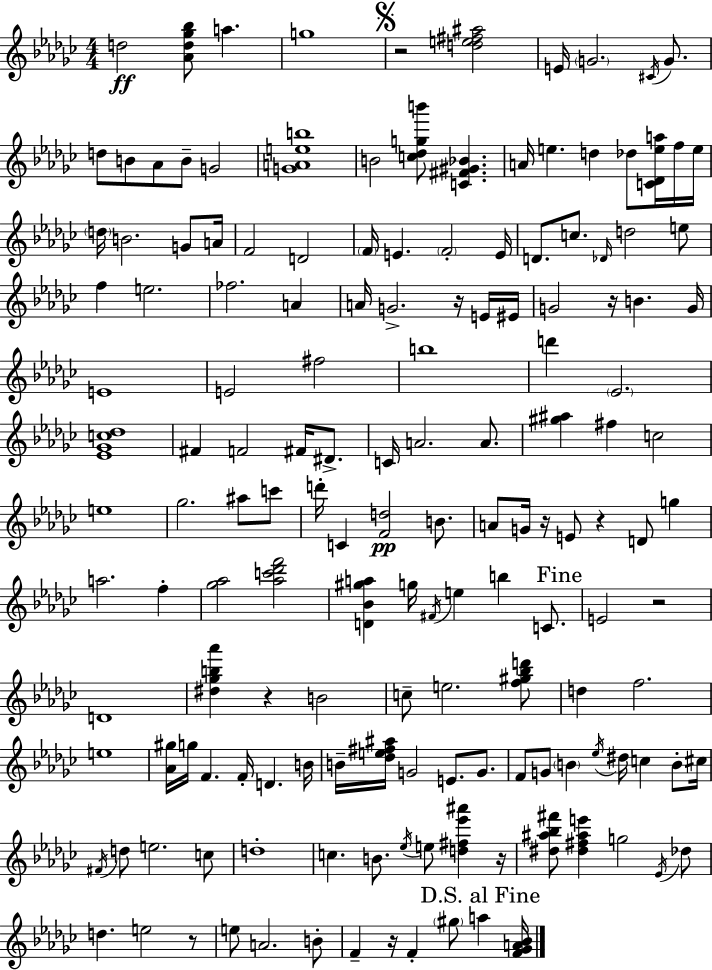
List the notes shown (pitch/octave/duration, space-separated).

D5/h [Ab4,D5,Gb5,Bb5]/e A5/q. G5/w R/h [D5,E5,F#5,A#5]/h E4/s G4/h. {C#4/s} G4/e. D5/e B4/e Ab4/e B4/e G4/h [G4,A4,E5,B5]/w B4/h [C5,Db5,G5,B6]/e [C4,F#4,G#4,Bb4]/q. A4/s E5/q. D5/q Db5/e [C4,Db4,E5,A5]/s F5/s E5/s D5/s B4/h. G4/e A4/s F4/h D4/h F4/s E4/q. F4/h E4/s D4/e. C5/e. {Db4/s} D5/h E5/e F5/q E5/h. Fb5/h. A4/q A4/s G4/h. R/s E4/s E#4/s G4/h R/s B4/q. G4/s E4/w E4/h F#5/h B5/w D6/q Eb4/h. [Eb4,Gb4,C5,Db5]/w F#4/q F4/h F#4/s D#4/e. C4/s A4/h. A4/e. [G#5,A#5]/q F#5/q C5/h E5/w Gb5/h. A#5/e C6/e D6/s C4/q [F4,D5]/h B4/e. A4/e G4/s R/s E4/e R/q D4/e G5/q A5/h. F5/q [Gb5,Ab5]/h [Ab5,C6,Db6,F6]/h [D4,Bb4,G#5,A5]/q G5/s {F#4/s} E5/q B5/q C4/e. E4/h R/h D4/w [D#5,Gb5,B5,Ab6]/q R/q B4/h C5/e E5/h. [F5,G#5,Bb5,D6]/e D5/q F5/h. E5/w [Ab4,G#5]/s G5/s F4/q. F4/s D4/q. B4/s B4/s [Db5,E5,F#5,A#5]/s G4/h E4/e. G4/e. F4/e G4/e B4/q {Eb5/s} D#5/s C5/q B4/e C#5/s {F#4/s} D5/e E5/h. C5/e D5/w C5/q. B4/e. {Eb5/s} E5/e [D5,F#5,Eb6,A#6]/q R/s [D#5,A#5,Bb5,F#6]/e [D#5,F#5,A#5,E6]/q G5/h {Eb4/s} Db5/e D5/q. E5/h R/e E5/e A4/h. B4/e F4/q R/s F4/q G#5/e A5/q [F4,Gb4,A4,Bb4]/s